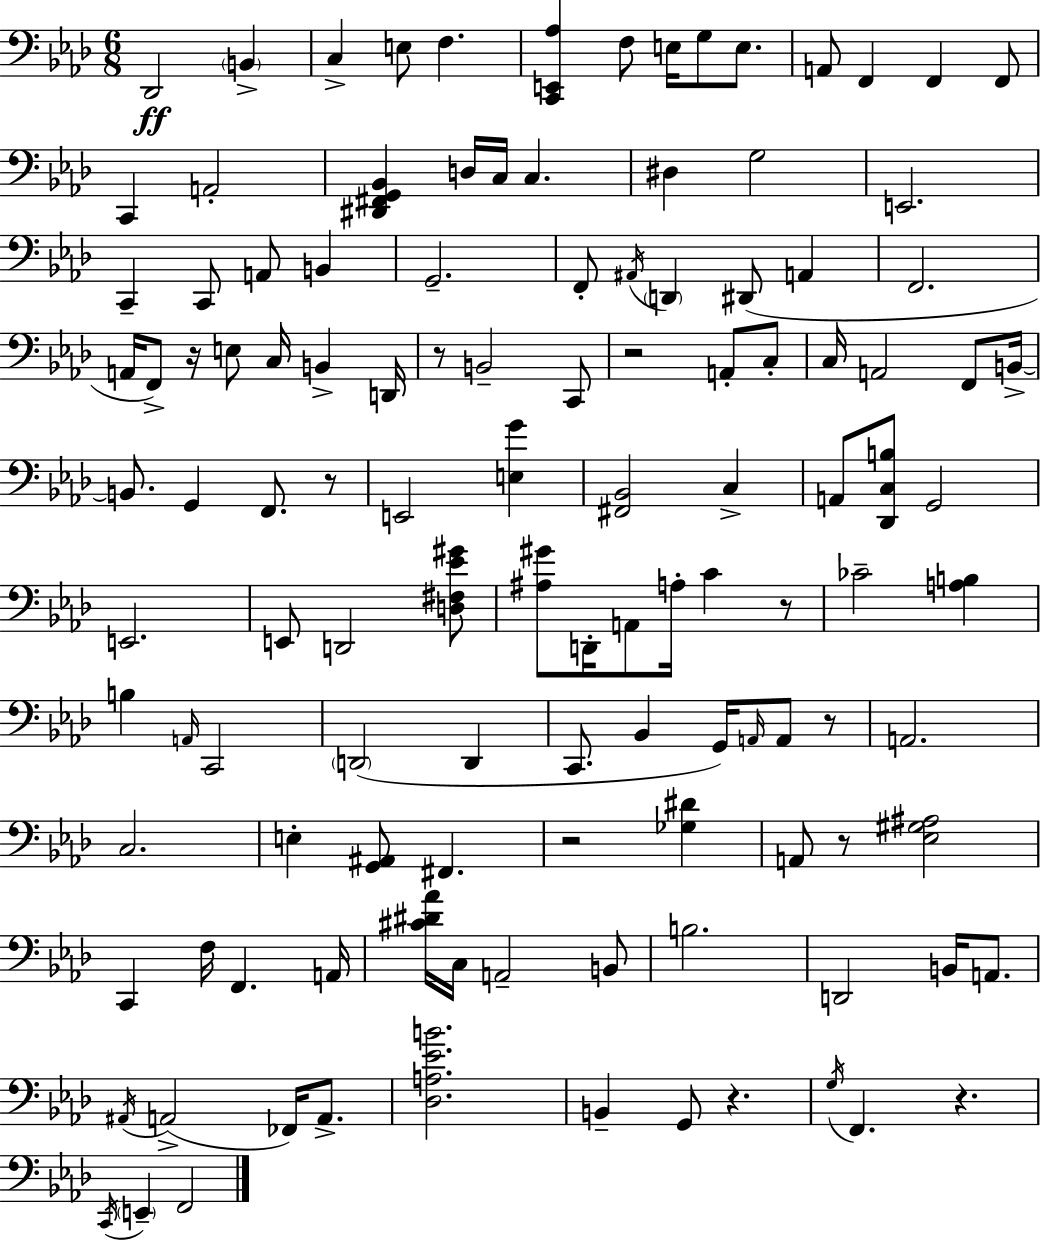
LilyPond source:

{
  \clef bass
  \numericTimeSignature
  \time 6/8
  \key f \minor
  des,2\ff \parenthesize b,4-> | c4-> e8 f4. | <c, e, aes>4 f8 e16 g8 e8. | a,8 f,4 f,4 f,8 | \break c,4 a,2-. | <dis, fis, g, bes,>4 d16 c16 c4. | dis4 g2 | e,2. | \break c,4-- c,8 a,8 b,4 | g,2.-- | f,8-. \acciaccatura { ais,16 } \parenthesize d,4 dis,8( a,4 | f,2. | \break a,16 f,8->) r16 e8 c16 b,4-> d,16 | r8 b,2-- c,8 | r2 a,8-. c8-. | c16 a,2 f,8 b,16->~ | \break b,8. g,4 f,8. r8 | e,2 <e g'>4 | <fis, bes,>2 c4-> | a,8 <des, c b>8 g,2 | \break e,2. | e,8 d,2 <d fis ees' gis'>8 | <ais gis'>8 d,16-. a,8 a16-. c'4 r8 | ces'2-- <a b>4 | \break b4 \grace { a,16 } c,2 | \parenthesize d,2( d,4 | c,8. bes,4 g,16) \grace { a,16 } a,8 r8 | a,2. | \break c2. | e4-. <g, ais,>8 fis,4. | r2 <ges dis'>4 | a,8 r8 <ees gis ais>2 | \break c,4 f16 f,4. a,16 | <cis' dis' aes'>16 c16 a,2-- b,8 | b2. | d,2 b,16 a,8. | \break \acciaccatura { ais,16 }( a,2-> fes,16) a,8.-> | <des a ees' b'>2. | b,4-- g,8 r4. | \acciaccatura { g16 } f,4. r4. | \break \acciaccatura { c,16 } \parenthesize e,4-- f,2 | \bar "|."
}